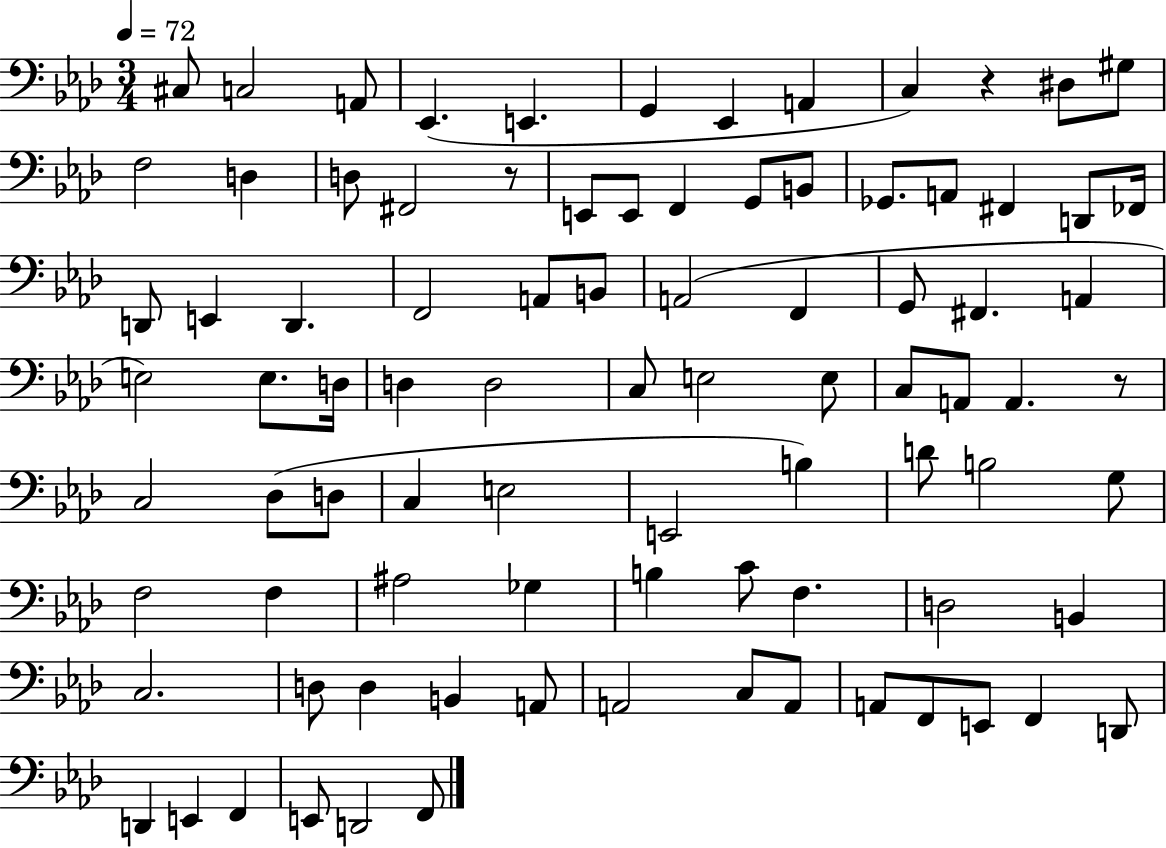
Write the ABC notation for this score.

X:1
T:
M:3/4
L:1/8
Q:1/4=72
K:Ab clef=bass
^C, =C,4 =A,, | (E,,3 =E,,3 | G,,2 E,,2 =A,,2 | C,2) z2 ^D, ^G, |
F,4 =D,2 | =D, ^F,,4 z | =E,, =E,, F,,2 G,, =B,, | _G,,3/2 =A,, ^F,,2 =D,, _F,,/2 |
=D,, =E,,2 =D,,3 | F,,4 =A,, =B,, | (=A,,4 F,,2 | G,, ^F,,3 =A,,2 |
=E,4) =E,3/2 =D,/2 | =D,2 =D,4 | C, =E,4 =E, | C, =A,, =A,,3 z |
C,4 (D, =D, | C,2 =E,4 | =E,,4 =B,2) | =D =B,4 G, |
F,4 F,2 | ^A,4 _G,2 | =B,2 C F,3 | =D,4 =B,,2 |
C,6 | =D, =D,2 =B,,2 =A,, | =A,,4 C, =A,, | =A,, F,, =E,, F,,2 =D,, |
=D,,2 =E,,2 F,,2 | =E,, =D,,4 F,, |]